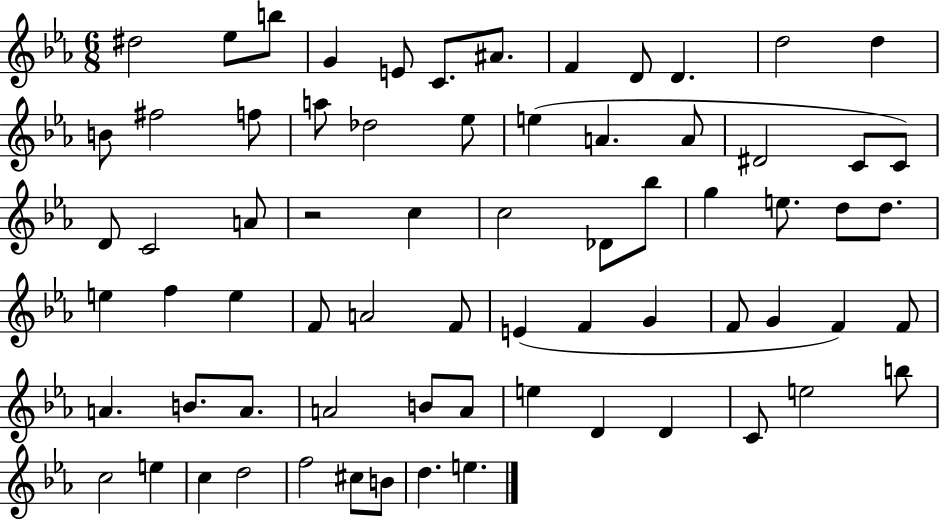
{
  \clef treble
  \numericTimeSignature
  \time 6/8
  \key ees \major
  dis''2 ees''8 b''8 | g'4 e'8 c'8. ais'8. | f'4 d'8 d'4. | d''2 d''4 | \break b'8 fis''2 f''8 | a''8 des''2 ees''8 | e''4( a'4. a'8 | dis'2 c'8 c'8) | \break d'8 c'2 a'8 | r2 c''4 | c''2 des'8 bes''8 | g''4 e''8. d''8 d''8. | \break e''4 f''4 e''4 | f'8 a'2 f'8 | e'4( f'4 g'4 | f'8 g'4 f'4) f'8 | \break a'4. b'8. a'8. | a'2 b'8 a'8 | e''4 d'4 d'4 | c'8 e''2 b''8 | \break c''2 e''4 | c''4 d''2 | f''2 cis''8 b'8 | d''4. e''4. | \break \bar "|."
}